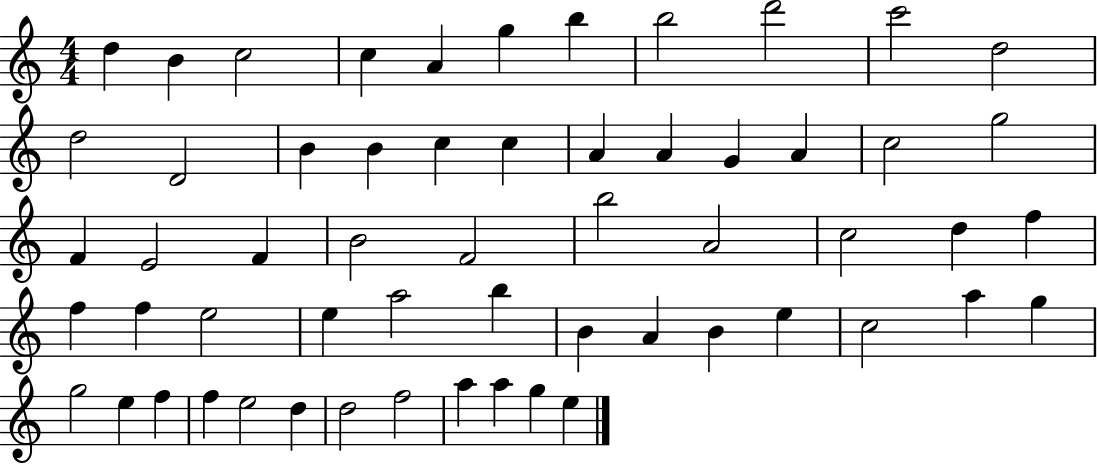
X:1
T:
M:4/4
L:1/8
K:C
d2 B2 c4 | c2 A2 g2 b2 | b4 d'4 | c'4 d4 |
d4 D4 | B2 B2 c2 c2 | A2 A2 G2 A2 | c4 g4 |
F2 E4 F2 | B4 F4 | b4 A4 | c4 d2 f2 |
f2 f2 e4 | e2 a4 b2 | B2 A2 B2 e2 | c4 a2 g2 |
g4 e2 f2 | f2 e4 d2 | d4 f4 | a2 a2 g2 e2 |]